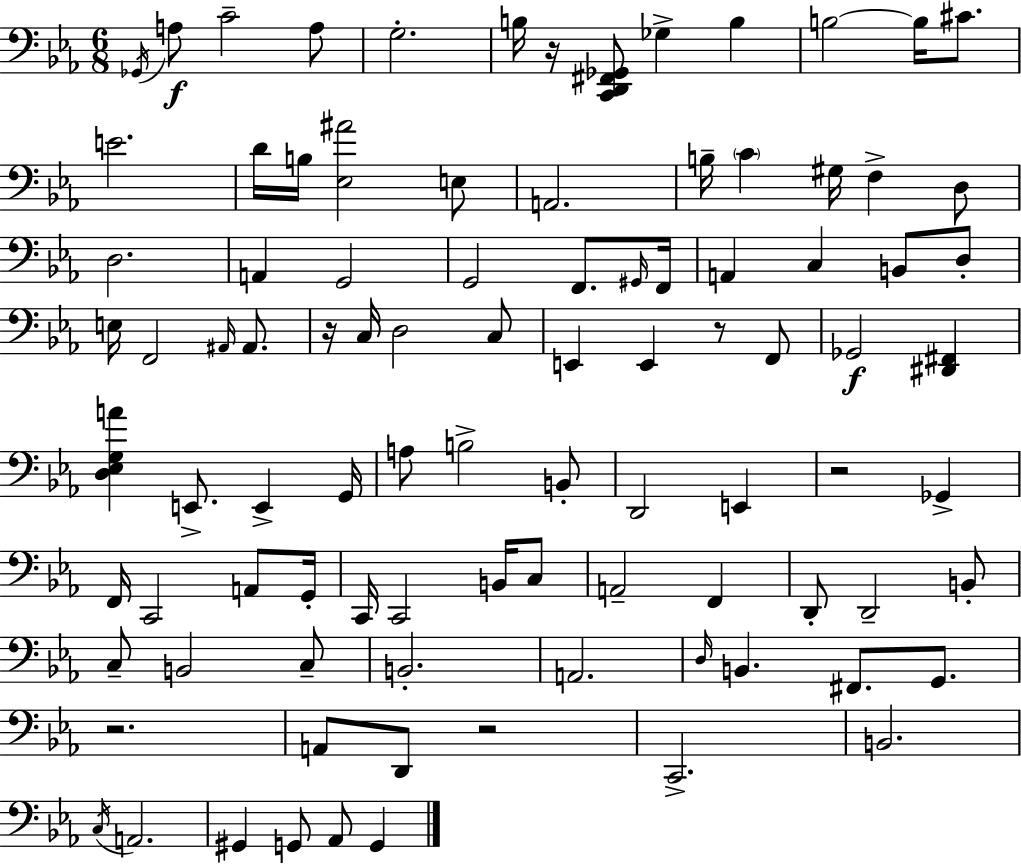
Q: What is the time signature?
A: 6/8